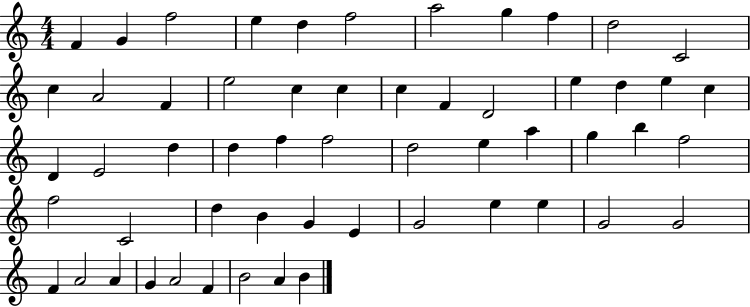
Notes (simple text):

F4/q G4/q F5/h E5/q D5/q F5/h A5/h G5/q F5/q D5/h C4/h C5/q A4/h F4/q E5/h C5/q C5/q C5/q F4/q D4/h E5/q D5/q E5/q C5/q D4/q E4/h D5/q D5/q F5/q F5/h D5/h E5/q A5/q G5/q B5/q F5/h F5/h C4/h D5/q B4/q G4/q E4/q G4/h E5/q E5/q G4/h G4/h F4/q A4/h A4/q G4/q A4/h F4/q B4/h A4/q B4/q